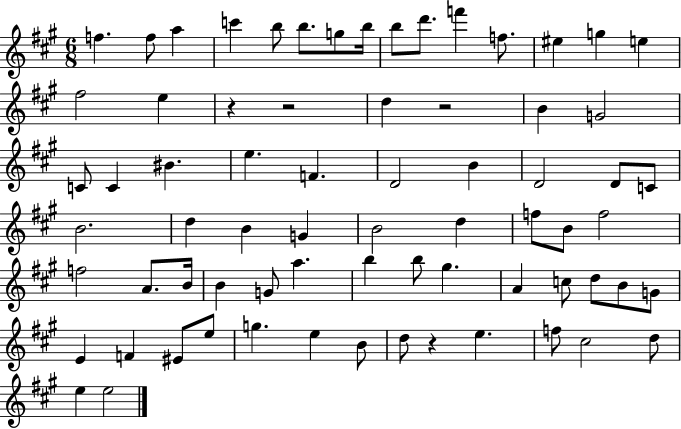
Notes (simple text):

F5/q. F5/e A5/q C6/q B5/e B5/e. G5/e B5/s B5/e D6/e. F6/q F5/e. E#5/q G5/q E5/q F#5/h E5/q R/q R/h D5/q R/h B4/q G4/h C4/e C4/q B#4/q. E5/q. F4/q. D4/h B4/q D4/h D4/e C4/e B4/h. D5/q B4/q G4/q B4/h D5/q F5/e B4/e F5/h F5/h A4/e. B4/s B4/q G4/e A5/q. B5/q B5/e G#5/q. A4/q C5/e D5/e B4/e G4/e E4/q F4/q E#4/e E5/e G5/q. E5/q B4/e D5/e R/q E5/q. F5/e C#5/h D5/e E5/q E5/h